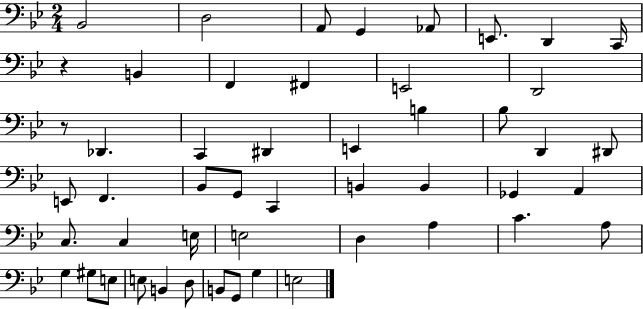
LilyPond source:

{
  \clef bass
  \numericTimeSignature
  \time 2/4
  \key bes \major
  bes,2 | d2 | a,8 g,4 aes,8 | e,8. d,4 c,16 | \break r4 b,4 | f,4 fis,4 | e,2 | d,2 | \break r8 des,4. | c,4 dis,4 | e,4 b4 | bes8 d,4 dis,8 | \break e,8 f,4. | bes,8 g,8 c,4 | b,4 b,4 | ges,4 a,4 | \break c8. c4 e16 | e2 | d4 a4 | c'4. a8 | \break g4 gis8 e8 | e8 b,4 d8 | b,8 g,8 g4 | e2 | \break \bar "|."
}